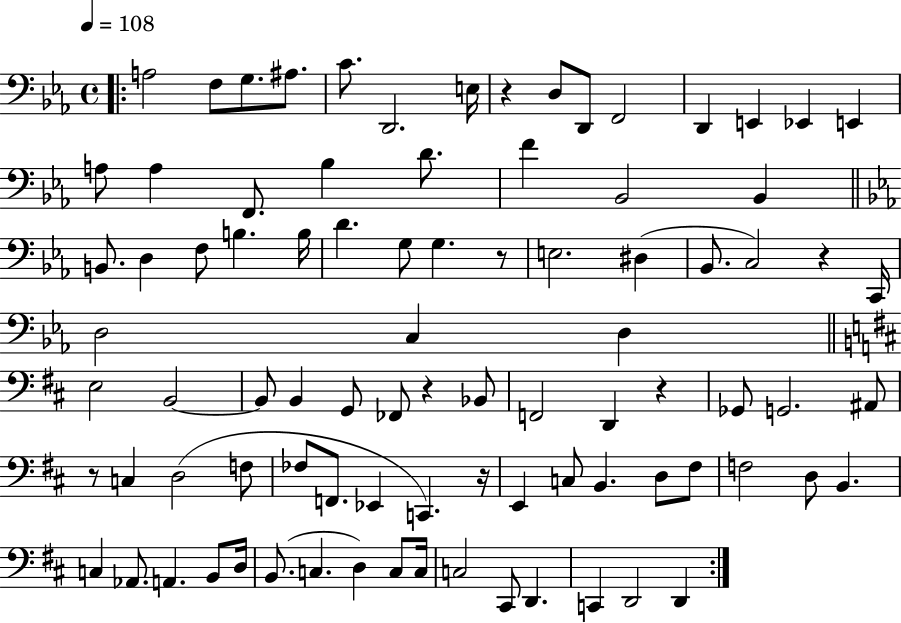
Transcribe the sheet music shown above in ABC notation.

X:1
T:
M:C
L:1/8
Q:1/4=108
K:Eb clef=bass
|: =A,4 F, G,3/2 ^A,3/2 | C3/2 D,,6 =E,/2 | z2 D, D,, F,,4 | D,,2 =E,,2 _E,,2 =E,,2 |
=A, =A,2 F,,3/2 B,2 D3/2 | F2 B,,4 B,,2 ||
K:Eb clef=bass
=B,,3/2 D,2 F, =B,3 =B,/2 | D3 G, G,3 z | =E,6 (^D,2 | B,,3/2 C,4) z2 C,,/2 |
D,4 C,2 D,2 ||
K:D clef=bass
E,4 B,,4- | B,, B,,2 G,, _F,, z2 _B,, | =F,,4 D,,2 z2 | _G,, =G,,6 ^A,, |
z =C,2 (D,4 =F, | _F, =F,,3/2 _E,,2 =C,,3) z/2 | E,,2 =C, B,,3 D, F, | =F,4 D, B,,3 |
=C,2 _A,,3/2 =A,,3 B,, D,/2 | (B,,3/2 =C,3 D,2) =C, =C,/2 | =C,4 ^C,, D,,3 | =C,,2 D,,4 D,,2 :|